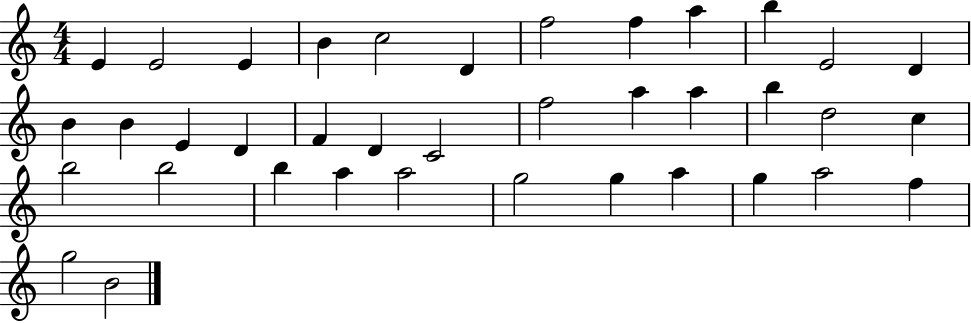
{
  \clef treble
  \numericTimeSignature
  \time 4/4
  \key c \major
  e'4 e'2 e'4 | b'4 c''2 d'4 | f''2 f''4 a''4 | b''4 e'2 d'4 | \break b'4 b'4 e'4 d'4 | f'4 d'4 c'2 | f''2 a''4 a''4 | b''4 d''2 c''4 | \break b''2 b''2 | b''4 a''4 a''2 | g''2 g''4 a''4 | g''4 a''2 f''4 | \break g''2 b'2 | \bar "|."
}